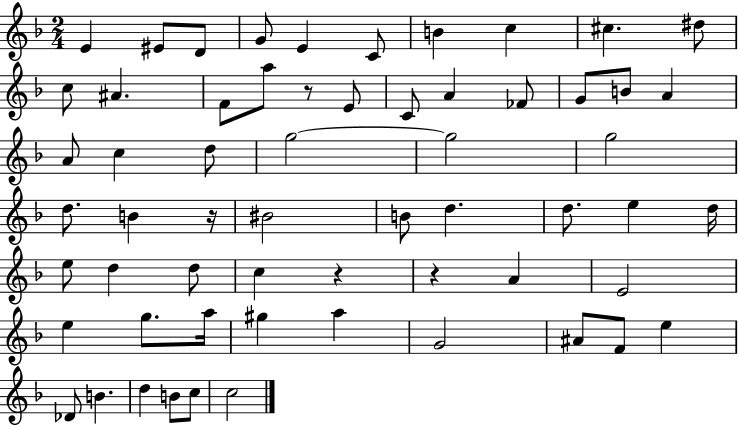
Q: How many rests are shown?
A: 4